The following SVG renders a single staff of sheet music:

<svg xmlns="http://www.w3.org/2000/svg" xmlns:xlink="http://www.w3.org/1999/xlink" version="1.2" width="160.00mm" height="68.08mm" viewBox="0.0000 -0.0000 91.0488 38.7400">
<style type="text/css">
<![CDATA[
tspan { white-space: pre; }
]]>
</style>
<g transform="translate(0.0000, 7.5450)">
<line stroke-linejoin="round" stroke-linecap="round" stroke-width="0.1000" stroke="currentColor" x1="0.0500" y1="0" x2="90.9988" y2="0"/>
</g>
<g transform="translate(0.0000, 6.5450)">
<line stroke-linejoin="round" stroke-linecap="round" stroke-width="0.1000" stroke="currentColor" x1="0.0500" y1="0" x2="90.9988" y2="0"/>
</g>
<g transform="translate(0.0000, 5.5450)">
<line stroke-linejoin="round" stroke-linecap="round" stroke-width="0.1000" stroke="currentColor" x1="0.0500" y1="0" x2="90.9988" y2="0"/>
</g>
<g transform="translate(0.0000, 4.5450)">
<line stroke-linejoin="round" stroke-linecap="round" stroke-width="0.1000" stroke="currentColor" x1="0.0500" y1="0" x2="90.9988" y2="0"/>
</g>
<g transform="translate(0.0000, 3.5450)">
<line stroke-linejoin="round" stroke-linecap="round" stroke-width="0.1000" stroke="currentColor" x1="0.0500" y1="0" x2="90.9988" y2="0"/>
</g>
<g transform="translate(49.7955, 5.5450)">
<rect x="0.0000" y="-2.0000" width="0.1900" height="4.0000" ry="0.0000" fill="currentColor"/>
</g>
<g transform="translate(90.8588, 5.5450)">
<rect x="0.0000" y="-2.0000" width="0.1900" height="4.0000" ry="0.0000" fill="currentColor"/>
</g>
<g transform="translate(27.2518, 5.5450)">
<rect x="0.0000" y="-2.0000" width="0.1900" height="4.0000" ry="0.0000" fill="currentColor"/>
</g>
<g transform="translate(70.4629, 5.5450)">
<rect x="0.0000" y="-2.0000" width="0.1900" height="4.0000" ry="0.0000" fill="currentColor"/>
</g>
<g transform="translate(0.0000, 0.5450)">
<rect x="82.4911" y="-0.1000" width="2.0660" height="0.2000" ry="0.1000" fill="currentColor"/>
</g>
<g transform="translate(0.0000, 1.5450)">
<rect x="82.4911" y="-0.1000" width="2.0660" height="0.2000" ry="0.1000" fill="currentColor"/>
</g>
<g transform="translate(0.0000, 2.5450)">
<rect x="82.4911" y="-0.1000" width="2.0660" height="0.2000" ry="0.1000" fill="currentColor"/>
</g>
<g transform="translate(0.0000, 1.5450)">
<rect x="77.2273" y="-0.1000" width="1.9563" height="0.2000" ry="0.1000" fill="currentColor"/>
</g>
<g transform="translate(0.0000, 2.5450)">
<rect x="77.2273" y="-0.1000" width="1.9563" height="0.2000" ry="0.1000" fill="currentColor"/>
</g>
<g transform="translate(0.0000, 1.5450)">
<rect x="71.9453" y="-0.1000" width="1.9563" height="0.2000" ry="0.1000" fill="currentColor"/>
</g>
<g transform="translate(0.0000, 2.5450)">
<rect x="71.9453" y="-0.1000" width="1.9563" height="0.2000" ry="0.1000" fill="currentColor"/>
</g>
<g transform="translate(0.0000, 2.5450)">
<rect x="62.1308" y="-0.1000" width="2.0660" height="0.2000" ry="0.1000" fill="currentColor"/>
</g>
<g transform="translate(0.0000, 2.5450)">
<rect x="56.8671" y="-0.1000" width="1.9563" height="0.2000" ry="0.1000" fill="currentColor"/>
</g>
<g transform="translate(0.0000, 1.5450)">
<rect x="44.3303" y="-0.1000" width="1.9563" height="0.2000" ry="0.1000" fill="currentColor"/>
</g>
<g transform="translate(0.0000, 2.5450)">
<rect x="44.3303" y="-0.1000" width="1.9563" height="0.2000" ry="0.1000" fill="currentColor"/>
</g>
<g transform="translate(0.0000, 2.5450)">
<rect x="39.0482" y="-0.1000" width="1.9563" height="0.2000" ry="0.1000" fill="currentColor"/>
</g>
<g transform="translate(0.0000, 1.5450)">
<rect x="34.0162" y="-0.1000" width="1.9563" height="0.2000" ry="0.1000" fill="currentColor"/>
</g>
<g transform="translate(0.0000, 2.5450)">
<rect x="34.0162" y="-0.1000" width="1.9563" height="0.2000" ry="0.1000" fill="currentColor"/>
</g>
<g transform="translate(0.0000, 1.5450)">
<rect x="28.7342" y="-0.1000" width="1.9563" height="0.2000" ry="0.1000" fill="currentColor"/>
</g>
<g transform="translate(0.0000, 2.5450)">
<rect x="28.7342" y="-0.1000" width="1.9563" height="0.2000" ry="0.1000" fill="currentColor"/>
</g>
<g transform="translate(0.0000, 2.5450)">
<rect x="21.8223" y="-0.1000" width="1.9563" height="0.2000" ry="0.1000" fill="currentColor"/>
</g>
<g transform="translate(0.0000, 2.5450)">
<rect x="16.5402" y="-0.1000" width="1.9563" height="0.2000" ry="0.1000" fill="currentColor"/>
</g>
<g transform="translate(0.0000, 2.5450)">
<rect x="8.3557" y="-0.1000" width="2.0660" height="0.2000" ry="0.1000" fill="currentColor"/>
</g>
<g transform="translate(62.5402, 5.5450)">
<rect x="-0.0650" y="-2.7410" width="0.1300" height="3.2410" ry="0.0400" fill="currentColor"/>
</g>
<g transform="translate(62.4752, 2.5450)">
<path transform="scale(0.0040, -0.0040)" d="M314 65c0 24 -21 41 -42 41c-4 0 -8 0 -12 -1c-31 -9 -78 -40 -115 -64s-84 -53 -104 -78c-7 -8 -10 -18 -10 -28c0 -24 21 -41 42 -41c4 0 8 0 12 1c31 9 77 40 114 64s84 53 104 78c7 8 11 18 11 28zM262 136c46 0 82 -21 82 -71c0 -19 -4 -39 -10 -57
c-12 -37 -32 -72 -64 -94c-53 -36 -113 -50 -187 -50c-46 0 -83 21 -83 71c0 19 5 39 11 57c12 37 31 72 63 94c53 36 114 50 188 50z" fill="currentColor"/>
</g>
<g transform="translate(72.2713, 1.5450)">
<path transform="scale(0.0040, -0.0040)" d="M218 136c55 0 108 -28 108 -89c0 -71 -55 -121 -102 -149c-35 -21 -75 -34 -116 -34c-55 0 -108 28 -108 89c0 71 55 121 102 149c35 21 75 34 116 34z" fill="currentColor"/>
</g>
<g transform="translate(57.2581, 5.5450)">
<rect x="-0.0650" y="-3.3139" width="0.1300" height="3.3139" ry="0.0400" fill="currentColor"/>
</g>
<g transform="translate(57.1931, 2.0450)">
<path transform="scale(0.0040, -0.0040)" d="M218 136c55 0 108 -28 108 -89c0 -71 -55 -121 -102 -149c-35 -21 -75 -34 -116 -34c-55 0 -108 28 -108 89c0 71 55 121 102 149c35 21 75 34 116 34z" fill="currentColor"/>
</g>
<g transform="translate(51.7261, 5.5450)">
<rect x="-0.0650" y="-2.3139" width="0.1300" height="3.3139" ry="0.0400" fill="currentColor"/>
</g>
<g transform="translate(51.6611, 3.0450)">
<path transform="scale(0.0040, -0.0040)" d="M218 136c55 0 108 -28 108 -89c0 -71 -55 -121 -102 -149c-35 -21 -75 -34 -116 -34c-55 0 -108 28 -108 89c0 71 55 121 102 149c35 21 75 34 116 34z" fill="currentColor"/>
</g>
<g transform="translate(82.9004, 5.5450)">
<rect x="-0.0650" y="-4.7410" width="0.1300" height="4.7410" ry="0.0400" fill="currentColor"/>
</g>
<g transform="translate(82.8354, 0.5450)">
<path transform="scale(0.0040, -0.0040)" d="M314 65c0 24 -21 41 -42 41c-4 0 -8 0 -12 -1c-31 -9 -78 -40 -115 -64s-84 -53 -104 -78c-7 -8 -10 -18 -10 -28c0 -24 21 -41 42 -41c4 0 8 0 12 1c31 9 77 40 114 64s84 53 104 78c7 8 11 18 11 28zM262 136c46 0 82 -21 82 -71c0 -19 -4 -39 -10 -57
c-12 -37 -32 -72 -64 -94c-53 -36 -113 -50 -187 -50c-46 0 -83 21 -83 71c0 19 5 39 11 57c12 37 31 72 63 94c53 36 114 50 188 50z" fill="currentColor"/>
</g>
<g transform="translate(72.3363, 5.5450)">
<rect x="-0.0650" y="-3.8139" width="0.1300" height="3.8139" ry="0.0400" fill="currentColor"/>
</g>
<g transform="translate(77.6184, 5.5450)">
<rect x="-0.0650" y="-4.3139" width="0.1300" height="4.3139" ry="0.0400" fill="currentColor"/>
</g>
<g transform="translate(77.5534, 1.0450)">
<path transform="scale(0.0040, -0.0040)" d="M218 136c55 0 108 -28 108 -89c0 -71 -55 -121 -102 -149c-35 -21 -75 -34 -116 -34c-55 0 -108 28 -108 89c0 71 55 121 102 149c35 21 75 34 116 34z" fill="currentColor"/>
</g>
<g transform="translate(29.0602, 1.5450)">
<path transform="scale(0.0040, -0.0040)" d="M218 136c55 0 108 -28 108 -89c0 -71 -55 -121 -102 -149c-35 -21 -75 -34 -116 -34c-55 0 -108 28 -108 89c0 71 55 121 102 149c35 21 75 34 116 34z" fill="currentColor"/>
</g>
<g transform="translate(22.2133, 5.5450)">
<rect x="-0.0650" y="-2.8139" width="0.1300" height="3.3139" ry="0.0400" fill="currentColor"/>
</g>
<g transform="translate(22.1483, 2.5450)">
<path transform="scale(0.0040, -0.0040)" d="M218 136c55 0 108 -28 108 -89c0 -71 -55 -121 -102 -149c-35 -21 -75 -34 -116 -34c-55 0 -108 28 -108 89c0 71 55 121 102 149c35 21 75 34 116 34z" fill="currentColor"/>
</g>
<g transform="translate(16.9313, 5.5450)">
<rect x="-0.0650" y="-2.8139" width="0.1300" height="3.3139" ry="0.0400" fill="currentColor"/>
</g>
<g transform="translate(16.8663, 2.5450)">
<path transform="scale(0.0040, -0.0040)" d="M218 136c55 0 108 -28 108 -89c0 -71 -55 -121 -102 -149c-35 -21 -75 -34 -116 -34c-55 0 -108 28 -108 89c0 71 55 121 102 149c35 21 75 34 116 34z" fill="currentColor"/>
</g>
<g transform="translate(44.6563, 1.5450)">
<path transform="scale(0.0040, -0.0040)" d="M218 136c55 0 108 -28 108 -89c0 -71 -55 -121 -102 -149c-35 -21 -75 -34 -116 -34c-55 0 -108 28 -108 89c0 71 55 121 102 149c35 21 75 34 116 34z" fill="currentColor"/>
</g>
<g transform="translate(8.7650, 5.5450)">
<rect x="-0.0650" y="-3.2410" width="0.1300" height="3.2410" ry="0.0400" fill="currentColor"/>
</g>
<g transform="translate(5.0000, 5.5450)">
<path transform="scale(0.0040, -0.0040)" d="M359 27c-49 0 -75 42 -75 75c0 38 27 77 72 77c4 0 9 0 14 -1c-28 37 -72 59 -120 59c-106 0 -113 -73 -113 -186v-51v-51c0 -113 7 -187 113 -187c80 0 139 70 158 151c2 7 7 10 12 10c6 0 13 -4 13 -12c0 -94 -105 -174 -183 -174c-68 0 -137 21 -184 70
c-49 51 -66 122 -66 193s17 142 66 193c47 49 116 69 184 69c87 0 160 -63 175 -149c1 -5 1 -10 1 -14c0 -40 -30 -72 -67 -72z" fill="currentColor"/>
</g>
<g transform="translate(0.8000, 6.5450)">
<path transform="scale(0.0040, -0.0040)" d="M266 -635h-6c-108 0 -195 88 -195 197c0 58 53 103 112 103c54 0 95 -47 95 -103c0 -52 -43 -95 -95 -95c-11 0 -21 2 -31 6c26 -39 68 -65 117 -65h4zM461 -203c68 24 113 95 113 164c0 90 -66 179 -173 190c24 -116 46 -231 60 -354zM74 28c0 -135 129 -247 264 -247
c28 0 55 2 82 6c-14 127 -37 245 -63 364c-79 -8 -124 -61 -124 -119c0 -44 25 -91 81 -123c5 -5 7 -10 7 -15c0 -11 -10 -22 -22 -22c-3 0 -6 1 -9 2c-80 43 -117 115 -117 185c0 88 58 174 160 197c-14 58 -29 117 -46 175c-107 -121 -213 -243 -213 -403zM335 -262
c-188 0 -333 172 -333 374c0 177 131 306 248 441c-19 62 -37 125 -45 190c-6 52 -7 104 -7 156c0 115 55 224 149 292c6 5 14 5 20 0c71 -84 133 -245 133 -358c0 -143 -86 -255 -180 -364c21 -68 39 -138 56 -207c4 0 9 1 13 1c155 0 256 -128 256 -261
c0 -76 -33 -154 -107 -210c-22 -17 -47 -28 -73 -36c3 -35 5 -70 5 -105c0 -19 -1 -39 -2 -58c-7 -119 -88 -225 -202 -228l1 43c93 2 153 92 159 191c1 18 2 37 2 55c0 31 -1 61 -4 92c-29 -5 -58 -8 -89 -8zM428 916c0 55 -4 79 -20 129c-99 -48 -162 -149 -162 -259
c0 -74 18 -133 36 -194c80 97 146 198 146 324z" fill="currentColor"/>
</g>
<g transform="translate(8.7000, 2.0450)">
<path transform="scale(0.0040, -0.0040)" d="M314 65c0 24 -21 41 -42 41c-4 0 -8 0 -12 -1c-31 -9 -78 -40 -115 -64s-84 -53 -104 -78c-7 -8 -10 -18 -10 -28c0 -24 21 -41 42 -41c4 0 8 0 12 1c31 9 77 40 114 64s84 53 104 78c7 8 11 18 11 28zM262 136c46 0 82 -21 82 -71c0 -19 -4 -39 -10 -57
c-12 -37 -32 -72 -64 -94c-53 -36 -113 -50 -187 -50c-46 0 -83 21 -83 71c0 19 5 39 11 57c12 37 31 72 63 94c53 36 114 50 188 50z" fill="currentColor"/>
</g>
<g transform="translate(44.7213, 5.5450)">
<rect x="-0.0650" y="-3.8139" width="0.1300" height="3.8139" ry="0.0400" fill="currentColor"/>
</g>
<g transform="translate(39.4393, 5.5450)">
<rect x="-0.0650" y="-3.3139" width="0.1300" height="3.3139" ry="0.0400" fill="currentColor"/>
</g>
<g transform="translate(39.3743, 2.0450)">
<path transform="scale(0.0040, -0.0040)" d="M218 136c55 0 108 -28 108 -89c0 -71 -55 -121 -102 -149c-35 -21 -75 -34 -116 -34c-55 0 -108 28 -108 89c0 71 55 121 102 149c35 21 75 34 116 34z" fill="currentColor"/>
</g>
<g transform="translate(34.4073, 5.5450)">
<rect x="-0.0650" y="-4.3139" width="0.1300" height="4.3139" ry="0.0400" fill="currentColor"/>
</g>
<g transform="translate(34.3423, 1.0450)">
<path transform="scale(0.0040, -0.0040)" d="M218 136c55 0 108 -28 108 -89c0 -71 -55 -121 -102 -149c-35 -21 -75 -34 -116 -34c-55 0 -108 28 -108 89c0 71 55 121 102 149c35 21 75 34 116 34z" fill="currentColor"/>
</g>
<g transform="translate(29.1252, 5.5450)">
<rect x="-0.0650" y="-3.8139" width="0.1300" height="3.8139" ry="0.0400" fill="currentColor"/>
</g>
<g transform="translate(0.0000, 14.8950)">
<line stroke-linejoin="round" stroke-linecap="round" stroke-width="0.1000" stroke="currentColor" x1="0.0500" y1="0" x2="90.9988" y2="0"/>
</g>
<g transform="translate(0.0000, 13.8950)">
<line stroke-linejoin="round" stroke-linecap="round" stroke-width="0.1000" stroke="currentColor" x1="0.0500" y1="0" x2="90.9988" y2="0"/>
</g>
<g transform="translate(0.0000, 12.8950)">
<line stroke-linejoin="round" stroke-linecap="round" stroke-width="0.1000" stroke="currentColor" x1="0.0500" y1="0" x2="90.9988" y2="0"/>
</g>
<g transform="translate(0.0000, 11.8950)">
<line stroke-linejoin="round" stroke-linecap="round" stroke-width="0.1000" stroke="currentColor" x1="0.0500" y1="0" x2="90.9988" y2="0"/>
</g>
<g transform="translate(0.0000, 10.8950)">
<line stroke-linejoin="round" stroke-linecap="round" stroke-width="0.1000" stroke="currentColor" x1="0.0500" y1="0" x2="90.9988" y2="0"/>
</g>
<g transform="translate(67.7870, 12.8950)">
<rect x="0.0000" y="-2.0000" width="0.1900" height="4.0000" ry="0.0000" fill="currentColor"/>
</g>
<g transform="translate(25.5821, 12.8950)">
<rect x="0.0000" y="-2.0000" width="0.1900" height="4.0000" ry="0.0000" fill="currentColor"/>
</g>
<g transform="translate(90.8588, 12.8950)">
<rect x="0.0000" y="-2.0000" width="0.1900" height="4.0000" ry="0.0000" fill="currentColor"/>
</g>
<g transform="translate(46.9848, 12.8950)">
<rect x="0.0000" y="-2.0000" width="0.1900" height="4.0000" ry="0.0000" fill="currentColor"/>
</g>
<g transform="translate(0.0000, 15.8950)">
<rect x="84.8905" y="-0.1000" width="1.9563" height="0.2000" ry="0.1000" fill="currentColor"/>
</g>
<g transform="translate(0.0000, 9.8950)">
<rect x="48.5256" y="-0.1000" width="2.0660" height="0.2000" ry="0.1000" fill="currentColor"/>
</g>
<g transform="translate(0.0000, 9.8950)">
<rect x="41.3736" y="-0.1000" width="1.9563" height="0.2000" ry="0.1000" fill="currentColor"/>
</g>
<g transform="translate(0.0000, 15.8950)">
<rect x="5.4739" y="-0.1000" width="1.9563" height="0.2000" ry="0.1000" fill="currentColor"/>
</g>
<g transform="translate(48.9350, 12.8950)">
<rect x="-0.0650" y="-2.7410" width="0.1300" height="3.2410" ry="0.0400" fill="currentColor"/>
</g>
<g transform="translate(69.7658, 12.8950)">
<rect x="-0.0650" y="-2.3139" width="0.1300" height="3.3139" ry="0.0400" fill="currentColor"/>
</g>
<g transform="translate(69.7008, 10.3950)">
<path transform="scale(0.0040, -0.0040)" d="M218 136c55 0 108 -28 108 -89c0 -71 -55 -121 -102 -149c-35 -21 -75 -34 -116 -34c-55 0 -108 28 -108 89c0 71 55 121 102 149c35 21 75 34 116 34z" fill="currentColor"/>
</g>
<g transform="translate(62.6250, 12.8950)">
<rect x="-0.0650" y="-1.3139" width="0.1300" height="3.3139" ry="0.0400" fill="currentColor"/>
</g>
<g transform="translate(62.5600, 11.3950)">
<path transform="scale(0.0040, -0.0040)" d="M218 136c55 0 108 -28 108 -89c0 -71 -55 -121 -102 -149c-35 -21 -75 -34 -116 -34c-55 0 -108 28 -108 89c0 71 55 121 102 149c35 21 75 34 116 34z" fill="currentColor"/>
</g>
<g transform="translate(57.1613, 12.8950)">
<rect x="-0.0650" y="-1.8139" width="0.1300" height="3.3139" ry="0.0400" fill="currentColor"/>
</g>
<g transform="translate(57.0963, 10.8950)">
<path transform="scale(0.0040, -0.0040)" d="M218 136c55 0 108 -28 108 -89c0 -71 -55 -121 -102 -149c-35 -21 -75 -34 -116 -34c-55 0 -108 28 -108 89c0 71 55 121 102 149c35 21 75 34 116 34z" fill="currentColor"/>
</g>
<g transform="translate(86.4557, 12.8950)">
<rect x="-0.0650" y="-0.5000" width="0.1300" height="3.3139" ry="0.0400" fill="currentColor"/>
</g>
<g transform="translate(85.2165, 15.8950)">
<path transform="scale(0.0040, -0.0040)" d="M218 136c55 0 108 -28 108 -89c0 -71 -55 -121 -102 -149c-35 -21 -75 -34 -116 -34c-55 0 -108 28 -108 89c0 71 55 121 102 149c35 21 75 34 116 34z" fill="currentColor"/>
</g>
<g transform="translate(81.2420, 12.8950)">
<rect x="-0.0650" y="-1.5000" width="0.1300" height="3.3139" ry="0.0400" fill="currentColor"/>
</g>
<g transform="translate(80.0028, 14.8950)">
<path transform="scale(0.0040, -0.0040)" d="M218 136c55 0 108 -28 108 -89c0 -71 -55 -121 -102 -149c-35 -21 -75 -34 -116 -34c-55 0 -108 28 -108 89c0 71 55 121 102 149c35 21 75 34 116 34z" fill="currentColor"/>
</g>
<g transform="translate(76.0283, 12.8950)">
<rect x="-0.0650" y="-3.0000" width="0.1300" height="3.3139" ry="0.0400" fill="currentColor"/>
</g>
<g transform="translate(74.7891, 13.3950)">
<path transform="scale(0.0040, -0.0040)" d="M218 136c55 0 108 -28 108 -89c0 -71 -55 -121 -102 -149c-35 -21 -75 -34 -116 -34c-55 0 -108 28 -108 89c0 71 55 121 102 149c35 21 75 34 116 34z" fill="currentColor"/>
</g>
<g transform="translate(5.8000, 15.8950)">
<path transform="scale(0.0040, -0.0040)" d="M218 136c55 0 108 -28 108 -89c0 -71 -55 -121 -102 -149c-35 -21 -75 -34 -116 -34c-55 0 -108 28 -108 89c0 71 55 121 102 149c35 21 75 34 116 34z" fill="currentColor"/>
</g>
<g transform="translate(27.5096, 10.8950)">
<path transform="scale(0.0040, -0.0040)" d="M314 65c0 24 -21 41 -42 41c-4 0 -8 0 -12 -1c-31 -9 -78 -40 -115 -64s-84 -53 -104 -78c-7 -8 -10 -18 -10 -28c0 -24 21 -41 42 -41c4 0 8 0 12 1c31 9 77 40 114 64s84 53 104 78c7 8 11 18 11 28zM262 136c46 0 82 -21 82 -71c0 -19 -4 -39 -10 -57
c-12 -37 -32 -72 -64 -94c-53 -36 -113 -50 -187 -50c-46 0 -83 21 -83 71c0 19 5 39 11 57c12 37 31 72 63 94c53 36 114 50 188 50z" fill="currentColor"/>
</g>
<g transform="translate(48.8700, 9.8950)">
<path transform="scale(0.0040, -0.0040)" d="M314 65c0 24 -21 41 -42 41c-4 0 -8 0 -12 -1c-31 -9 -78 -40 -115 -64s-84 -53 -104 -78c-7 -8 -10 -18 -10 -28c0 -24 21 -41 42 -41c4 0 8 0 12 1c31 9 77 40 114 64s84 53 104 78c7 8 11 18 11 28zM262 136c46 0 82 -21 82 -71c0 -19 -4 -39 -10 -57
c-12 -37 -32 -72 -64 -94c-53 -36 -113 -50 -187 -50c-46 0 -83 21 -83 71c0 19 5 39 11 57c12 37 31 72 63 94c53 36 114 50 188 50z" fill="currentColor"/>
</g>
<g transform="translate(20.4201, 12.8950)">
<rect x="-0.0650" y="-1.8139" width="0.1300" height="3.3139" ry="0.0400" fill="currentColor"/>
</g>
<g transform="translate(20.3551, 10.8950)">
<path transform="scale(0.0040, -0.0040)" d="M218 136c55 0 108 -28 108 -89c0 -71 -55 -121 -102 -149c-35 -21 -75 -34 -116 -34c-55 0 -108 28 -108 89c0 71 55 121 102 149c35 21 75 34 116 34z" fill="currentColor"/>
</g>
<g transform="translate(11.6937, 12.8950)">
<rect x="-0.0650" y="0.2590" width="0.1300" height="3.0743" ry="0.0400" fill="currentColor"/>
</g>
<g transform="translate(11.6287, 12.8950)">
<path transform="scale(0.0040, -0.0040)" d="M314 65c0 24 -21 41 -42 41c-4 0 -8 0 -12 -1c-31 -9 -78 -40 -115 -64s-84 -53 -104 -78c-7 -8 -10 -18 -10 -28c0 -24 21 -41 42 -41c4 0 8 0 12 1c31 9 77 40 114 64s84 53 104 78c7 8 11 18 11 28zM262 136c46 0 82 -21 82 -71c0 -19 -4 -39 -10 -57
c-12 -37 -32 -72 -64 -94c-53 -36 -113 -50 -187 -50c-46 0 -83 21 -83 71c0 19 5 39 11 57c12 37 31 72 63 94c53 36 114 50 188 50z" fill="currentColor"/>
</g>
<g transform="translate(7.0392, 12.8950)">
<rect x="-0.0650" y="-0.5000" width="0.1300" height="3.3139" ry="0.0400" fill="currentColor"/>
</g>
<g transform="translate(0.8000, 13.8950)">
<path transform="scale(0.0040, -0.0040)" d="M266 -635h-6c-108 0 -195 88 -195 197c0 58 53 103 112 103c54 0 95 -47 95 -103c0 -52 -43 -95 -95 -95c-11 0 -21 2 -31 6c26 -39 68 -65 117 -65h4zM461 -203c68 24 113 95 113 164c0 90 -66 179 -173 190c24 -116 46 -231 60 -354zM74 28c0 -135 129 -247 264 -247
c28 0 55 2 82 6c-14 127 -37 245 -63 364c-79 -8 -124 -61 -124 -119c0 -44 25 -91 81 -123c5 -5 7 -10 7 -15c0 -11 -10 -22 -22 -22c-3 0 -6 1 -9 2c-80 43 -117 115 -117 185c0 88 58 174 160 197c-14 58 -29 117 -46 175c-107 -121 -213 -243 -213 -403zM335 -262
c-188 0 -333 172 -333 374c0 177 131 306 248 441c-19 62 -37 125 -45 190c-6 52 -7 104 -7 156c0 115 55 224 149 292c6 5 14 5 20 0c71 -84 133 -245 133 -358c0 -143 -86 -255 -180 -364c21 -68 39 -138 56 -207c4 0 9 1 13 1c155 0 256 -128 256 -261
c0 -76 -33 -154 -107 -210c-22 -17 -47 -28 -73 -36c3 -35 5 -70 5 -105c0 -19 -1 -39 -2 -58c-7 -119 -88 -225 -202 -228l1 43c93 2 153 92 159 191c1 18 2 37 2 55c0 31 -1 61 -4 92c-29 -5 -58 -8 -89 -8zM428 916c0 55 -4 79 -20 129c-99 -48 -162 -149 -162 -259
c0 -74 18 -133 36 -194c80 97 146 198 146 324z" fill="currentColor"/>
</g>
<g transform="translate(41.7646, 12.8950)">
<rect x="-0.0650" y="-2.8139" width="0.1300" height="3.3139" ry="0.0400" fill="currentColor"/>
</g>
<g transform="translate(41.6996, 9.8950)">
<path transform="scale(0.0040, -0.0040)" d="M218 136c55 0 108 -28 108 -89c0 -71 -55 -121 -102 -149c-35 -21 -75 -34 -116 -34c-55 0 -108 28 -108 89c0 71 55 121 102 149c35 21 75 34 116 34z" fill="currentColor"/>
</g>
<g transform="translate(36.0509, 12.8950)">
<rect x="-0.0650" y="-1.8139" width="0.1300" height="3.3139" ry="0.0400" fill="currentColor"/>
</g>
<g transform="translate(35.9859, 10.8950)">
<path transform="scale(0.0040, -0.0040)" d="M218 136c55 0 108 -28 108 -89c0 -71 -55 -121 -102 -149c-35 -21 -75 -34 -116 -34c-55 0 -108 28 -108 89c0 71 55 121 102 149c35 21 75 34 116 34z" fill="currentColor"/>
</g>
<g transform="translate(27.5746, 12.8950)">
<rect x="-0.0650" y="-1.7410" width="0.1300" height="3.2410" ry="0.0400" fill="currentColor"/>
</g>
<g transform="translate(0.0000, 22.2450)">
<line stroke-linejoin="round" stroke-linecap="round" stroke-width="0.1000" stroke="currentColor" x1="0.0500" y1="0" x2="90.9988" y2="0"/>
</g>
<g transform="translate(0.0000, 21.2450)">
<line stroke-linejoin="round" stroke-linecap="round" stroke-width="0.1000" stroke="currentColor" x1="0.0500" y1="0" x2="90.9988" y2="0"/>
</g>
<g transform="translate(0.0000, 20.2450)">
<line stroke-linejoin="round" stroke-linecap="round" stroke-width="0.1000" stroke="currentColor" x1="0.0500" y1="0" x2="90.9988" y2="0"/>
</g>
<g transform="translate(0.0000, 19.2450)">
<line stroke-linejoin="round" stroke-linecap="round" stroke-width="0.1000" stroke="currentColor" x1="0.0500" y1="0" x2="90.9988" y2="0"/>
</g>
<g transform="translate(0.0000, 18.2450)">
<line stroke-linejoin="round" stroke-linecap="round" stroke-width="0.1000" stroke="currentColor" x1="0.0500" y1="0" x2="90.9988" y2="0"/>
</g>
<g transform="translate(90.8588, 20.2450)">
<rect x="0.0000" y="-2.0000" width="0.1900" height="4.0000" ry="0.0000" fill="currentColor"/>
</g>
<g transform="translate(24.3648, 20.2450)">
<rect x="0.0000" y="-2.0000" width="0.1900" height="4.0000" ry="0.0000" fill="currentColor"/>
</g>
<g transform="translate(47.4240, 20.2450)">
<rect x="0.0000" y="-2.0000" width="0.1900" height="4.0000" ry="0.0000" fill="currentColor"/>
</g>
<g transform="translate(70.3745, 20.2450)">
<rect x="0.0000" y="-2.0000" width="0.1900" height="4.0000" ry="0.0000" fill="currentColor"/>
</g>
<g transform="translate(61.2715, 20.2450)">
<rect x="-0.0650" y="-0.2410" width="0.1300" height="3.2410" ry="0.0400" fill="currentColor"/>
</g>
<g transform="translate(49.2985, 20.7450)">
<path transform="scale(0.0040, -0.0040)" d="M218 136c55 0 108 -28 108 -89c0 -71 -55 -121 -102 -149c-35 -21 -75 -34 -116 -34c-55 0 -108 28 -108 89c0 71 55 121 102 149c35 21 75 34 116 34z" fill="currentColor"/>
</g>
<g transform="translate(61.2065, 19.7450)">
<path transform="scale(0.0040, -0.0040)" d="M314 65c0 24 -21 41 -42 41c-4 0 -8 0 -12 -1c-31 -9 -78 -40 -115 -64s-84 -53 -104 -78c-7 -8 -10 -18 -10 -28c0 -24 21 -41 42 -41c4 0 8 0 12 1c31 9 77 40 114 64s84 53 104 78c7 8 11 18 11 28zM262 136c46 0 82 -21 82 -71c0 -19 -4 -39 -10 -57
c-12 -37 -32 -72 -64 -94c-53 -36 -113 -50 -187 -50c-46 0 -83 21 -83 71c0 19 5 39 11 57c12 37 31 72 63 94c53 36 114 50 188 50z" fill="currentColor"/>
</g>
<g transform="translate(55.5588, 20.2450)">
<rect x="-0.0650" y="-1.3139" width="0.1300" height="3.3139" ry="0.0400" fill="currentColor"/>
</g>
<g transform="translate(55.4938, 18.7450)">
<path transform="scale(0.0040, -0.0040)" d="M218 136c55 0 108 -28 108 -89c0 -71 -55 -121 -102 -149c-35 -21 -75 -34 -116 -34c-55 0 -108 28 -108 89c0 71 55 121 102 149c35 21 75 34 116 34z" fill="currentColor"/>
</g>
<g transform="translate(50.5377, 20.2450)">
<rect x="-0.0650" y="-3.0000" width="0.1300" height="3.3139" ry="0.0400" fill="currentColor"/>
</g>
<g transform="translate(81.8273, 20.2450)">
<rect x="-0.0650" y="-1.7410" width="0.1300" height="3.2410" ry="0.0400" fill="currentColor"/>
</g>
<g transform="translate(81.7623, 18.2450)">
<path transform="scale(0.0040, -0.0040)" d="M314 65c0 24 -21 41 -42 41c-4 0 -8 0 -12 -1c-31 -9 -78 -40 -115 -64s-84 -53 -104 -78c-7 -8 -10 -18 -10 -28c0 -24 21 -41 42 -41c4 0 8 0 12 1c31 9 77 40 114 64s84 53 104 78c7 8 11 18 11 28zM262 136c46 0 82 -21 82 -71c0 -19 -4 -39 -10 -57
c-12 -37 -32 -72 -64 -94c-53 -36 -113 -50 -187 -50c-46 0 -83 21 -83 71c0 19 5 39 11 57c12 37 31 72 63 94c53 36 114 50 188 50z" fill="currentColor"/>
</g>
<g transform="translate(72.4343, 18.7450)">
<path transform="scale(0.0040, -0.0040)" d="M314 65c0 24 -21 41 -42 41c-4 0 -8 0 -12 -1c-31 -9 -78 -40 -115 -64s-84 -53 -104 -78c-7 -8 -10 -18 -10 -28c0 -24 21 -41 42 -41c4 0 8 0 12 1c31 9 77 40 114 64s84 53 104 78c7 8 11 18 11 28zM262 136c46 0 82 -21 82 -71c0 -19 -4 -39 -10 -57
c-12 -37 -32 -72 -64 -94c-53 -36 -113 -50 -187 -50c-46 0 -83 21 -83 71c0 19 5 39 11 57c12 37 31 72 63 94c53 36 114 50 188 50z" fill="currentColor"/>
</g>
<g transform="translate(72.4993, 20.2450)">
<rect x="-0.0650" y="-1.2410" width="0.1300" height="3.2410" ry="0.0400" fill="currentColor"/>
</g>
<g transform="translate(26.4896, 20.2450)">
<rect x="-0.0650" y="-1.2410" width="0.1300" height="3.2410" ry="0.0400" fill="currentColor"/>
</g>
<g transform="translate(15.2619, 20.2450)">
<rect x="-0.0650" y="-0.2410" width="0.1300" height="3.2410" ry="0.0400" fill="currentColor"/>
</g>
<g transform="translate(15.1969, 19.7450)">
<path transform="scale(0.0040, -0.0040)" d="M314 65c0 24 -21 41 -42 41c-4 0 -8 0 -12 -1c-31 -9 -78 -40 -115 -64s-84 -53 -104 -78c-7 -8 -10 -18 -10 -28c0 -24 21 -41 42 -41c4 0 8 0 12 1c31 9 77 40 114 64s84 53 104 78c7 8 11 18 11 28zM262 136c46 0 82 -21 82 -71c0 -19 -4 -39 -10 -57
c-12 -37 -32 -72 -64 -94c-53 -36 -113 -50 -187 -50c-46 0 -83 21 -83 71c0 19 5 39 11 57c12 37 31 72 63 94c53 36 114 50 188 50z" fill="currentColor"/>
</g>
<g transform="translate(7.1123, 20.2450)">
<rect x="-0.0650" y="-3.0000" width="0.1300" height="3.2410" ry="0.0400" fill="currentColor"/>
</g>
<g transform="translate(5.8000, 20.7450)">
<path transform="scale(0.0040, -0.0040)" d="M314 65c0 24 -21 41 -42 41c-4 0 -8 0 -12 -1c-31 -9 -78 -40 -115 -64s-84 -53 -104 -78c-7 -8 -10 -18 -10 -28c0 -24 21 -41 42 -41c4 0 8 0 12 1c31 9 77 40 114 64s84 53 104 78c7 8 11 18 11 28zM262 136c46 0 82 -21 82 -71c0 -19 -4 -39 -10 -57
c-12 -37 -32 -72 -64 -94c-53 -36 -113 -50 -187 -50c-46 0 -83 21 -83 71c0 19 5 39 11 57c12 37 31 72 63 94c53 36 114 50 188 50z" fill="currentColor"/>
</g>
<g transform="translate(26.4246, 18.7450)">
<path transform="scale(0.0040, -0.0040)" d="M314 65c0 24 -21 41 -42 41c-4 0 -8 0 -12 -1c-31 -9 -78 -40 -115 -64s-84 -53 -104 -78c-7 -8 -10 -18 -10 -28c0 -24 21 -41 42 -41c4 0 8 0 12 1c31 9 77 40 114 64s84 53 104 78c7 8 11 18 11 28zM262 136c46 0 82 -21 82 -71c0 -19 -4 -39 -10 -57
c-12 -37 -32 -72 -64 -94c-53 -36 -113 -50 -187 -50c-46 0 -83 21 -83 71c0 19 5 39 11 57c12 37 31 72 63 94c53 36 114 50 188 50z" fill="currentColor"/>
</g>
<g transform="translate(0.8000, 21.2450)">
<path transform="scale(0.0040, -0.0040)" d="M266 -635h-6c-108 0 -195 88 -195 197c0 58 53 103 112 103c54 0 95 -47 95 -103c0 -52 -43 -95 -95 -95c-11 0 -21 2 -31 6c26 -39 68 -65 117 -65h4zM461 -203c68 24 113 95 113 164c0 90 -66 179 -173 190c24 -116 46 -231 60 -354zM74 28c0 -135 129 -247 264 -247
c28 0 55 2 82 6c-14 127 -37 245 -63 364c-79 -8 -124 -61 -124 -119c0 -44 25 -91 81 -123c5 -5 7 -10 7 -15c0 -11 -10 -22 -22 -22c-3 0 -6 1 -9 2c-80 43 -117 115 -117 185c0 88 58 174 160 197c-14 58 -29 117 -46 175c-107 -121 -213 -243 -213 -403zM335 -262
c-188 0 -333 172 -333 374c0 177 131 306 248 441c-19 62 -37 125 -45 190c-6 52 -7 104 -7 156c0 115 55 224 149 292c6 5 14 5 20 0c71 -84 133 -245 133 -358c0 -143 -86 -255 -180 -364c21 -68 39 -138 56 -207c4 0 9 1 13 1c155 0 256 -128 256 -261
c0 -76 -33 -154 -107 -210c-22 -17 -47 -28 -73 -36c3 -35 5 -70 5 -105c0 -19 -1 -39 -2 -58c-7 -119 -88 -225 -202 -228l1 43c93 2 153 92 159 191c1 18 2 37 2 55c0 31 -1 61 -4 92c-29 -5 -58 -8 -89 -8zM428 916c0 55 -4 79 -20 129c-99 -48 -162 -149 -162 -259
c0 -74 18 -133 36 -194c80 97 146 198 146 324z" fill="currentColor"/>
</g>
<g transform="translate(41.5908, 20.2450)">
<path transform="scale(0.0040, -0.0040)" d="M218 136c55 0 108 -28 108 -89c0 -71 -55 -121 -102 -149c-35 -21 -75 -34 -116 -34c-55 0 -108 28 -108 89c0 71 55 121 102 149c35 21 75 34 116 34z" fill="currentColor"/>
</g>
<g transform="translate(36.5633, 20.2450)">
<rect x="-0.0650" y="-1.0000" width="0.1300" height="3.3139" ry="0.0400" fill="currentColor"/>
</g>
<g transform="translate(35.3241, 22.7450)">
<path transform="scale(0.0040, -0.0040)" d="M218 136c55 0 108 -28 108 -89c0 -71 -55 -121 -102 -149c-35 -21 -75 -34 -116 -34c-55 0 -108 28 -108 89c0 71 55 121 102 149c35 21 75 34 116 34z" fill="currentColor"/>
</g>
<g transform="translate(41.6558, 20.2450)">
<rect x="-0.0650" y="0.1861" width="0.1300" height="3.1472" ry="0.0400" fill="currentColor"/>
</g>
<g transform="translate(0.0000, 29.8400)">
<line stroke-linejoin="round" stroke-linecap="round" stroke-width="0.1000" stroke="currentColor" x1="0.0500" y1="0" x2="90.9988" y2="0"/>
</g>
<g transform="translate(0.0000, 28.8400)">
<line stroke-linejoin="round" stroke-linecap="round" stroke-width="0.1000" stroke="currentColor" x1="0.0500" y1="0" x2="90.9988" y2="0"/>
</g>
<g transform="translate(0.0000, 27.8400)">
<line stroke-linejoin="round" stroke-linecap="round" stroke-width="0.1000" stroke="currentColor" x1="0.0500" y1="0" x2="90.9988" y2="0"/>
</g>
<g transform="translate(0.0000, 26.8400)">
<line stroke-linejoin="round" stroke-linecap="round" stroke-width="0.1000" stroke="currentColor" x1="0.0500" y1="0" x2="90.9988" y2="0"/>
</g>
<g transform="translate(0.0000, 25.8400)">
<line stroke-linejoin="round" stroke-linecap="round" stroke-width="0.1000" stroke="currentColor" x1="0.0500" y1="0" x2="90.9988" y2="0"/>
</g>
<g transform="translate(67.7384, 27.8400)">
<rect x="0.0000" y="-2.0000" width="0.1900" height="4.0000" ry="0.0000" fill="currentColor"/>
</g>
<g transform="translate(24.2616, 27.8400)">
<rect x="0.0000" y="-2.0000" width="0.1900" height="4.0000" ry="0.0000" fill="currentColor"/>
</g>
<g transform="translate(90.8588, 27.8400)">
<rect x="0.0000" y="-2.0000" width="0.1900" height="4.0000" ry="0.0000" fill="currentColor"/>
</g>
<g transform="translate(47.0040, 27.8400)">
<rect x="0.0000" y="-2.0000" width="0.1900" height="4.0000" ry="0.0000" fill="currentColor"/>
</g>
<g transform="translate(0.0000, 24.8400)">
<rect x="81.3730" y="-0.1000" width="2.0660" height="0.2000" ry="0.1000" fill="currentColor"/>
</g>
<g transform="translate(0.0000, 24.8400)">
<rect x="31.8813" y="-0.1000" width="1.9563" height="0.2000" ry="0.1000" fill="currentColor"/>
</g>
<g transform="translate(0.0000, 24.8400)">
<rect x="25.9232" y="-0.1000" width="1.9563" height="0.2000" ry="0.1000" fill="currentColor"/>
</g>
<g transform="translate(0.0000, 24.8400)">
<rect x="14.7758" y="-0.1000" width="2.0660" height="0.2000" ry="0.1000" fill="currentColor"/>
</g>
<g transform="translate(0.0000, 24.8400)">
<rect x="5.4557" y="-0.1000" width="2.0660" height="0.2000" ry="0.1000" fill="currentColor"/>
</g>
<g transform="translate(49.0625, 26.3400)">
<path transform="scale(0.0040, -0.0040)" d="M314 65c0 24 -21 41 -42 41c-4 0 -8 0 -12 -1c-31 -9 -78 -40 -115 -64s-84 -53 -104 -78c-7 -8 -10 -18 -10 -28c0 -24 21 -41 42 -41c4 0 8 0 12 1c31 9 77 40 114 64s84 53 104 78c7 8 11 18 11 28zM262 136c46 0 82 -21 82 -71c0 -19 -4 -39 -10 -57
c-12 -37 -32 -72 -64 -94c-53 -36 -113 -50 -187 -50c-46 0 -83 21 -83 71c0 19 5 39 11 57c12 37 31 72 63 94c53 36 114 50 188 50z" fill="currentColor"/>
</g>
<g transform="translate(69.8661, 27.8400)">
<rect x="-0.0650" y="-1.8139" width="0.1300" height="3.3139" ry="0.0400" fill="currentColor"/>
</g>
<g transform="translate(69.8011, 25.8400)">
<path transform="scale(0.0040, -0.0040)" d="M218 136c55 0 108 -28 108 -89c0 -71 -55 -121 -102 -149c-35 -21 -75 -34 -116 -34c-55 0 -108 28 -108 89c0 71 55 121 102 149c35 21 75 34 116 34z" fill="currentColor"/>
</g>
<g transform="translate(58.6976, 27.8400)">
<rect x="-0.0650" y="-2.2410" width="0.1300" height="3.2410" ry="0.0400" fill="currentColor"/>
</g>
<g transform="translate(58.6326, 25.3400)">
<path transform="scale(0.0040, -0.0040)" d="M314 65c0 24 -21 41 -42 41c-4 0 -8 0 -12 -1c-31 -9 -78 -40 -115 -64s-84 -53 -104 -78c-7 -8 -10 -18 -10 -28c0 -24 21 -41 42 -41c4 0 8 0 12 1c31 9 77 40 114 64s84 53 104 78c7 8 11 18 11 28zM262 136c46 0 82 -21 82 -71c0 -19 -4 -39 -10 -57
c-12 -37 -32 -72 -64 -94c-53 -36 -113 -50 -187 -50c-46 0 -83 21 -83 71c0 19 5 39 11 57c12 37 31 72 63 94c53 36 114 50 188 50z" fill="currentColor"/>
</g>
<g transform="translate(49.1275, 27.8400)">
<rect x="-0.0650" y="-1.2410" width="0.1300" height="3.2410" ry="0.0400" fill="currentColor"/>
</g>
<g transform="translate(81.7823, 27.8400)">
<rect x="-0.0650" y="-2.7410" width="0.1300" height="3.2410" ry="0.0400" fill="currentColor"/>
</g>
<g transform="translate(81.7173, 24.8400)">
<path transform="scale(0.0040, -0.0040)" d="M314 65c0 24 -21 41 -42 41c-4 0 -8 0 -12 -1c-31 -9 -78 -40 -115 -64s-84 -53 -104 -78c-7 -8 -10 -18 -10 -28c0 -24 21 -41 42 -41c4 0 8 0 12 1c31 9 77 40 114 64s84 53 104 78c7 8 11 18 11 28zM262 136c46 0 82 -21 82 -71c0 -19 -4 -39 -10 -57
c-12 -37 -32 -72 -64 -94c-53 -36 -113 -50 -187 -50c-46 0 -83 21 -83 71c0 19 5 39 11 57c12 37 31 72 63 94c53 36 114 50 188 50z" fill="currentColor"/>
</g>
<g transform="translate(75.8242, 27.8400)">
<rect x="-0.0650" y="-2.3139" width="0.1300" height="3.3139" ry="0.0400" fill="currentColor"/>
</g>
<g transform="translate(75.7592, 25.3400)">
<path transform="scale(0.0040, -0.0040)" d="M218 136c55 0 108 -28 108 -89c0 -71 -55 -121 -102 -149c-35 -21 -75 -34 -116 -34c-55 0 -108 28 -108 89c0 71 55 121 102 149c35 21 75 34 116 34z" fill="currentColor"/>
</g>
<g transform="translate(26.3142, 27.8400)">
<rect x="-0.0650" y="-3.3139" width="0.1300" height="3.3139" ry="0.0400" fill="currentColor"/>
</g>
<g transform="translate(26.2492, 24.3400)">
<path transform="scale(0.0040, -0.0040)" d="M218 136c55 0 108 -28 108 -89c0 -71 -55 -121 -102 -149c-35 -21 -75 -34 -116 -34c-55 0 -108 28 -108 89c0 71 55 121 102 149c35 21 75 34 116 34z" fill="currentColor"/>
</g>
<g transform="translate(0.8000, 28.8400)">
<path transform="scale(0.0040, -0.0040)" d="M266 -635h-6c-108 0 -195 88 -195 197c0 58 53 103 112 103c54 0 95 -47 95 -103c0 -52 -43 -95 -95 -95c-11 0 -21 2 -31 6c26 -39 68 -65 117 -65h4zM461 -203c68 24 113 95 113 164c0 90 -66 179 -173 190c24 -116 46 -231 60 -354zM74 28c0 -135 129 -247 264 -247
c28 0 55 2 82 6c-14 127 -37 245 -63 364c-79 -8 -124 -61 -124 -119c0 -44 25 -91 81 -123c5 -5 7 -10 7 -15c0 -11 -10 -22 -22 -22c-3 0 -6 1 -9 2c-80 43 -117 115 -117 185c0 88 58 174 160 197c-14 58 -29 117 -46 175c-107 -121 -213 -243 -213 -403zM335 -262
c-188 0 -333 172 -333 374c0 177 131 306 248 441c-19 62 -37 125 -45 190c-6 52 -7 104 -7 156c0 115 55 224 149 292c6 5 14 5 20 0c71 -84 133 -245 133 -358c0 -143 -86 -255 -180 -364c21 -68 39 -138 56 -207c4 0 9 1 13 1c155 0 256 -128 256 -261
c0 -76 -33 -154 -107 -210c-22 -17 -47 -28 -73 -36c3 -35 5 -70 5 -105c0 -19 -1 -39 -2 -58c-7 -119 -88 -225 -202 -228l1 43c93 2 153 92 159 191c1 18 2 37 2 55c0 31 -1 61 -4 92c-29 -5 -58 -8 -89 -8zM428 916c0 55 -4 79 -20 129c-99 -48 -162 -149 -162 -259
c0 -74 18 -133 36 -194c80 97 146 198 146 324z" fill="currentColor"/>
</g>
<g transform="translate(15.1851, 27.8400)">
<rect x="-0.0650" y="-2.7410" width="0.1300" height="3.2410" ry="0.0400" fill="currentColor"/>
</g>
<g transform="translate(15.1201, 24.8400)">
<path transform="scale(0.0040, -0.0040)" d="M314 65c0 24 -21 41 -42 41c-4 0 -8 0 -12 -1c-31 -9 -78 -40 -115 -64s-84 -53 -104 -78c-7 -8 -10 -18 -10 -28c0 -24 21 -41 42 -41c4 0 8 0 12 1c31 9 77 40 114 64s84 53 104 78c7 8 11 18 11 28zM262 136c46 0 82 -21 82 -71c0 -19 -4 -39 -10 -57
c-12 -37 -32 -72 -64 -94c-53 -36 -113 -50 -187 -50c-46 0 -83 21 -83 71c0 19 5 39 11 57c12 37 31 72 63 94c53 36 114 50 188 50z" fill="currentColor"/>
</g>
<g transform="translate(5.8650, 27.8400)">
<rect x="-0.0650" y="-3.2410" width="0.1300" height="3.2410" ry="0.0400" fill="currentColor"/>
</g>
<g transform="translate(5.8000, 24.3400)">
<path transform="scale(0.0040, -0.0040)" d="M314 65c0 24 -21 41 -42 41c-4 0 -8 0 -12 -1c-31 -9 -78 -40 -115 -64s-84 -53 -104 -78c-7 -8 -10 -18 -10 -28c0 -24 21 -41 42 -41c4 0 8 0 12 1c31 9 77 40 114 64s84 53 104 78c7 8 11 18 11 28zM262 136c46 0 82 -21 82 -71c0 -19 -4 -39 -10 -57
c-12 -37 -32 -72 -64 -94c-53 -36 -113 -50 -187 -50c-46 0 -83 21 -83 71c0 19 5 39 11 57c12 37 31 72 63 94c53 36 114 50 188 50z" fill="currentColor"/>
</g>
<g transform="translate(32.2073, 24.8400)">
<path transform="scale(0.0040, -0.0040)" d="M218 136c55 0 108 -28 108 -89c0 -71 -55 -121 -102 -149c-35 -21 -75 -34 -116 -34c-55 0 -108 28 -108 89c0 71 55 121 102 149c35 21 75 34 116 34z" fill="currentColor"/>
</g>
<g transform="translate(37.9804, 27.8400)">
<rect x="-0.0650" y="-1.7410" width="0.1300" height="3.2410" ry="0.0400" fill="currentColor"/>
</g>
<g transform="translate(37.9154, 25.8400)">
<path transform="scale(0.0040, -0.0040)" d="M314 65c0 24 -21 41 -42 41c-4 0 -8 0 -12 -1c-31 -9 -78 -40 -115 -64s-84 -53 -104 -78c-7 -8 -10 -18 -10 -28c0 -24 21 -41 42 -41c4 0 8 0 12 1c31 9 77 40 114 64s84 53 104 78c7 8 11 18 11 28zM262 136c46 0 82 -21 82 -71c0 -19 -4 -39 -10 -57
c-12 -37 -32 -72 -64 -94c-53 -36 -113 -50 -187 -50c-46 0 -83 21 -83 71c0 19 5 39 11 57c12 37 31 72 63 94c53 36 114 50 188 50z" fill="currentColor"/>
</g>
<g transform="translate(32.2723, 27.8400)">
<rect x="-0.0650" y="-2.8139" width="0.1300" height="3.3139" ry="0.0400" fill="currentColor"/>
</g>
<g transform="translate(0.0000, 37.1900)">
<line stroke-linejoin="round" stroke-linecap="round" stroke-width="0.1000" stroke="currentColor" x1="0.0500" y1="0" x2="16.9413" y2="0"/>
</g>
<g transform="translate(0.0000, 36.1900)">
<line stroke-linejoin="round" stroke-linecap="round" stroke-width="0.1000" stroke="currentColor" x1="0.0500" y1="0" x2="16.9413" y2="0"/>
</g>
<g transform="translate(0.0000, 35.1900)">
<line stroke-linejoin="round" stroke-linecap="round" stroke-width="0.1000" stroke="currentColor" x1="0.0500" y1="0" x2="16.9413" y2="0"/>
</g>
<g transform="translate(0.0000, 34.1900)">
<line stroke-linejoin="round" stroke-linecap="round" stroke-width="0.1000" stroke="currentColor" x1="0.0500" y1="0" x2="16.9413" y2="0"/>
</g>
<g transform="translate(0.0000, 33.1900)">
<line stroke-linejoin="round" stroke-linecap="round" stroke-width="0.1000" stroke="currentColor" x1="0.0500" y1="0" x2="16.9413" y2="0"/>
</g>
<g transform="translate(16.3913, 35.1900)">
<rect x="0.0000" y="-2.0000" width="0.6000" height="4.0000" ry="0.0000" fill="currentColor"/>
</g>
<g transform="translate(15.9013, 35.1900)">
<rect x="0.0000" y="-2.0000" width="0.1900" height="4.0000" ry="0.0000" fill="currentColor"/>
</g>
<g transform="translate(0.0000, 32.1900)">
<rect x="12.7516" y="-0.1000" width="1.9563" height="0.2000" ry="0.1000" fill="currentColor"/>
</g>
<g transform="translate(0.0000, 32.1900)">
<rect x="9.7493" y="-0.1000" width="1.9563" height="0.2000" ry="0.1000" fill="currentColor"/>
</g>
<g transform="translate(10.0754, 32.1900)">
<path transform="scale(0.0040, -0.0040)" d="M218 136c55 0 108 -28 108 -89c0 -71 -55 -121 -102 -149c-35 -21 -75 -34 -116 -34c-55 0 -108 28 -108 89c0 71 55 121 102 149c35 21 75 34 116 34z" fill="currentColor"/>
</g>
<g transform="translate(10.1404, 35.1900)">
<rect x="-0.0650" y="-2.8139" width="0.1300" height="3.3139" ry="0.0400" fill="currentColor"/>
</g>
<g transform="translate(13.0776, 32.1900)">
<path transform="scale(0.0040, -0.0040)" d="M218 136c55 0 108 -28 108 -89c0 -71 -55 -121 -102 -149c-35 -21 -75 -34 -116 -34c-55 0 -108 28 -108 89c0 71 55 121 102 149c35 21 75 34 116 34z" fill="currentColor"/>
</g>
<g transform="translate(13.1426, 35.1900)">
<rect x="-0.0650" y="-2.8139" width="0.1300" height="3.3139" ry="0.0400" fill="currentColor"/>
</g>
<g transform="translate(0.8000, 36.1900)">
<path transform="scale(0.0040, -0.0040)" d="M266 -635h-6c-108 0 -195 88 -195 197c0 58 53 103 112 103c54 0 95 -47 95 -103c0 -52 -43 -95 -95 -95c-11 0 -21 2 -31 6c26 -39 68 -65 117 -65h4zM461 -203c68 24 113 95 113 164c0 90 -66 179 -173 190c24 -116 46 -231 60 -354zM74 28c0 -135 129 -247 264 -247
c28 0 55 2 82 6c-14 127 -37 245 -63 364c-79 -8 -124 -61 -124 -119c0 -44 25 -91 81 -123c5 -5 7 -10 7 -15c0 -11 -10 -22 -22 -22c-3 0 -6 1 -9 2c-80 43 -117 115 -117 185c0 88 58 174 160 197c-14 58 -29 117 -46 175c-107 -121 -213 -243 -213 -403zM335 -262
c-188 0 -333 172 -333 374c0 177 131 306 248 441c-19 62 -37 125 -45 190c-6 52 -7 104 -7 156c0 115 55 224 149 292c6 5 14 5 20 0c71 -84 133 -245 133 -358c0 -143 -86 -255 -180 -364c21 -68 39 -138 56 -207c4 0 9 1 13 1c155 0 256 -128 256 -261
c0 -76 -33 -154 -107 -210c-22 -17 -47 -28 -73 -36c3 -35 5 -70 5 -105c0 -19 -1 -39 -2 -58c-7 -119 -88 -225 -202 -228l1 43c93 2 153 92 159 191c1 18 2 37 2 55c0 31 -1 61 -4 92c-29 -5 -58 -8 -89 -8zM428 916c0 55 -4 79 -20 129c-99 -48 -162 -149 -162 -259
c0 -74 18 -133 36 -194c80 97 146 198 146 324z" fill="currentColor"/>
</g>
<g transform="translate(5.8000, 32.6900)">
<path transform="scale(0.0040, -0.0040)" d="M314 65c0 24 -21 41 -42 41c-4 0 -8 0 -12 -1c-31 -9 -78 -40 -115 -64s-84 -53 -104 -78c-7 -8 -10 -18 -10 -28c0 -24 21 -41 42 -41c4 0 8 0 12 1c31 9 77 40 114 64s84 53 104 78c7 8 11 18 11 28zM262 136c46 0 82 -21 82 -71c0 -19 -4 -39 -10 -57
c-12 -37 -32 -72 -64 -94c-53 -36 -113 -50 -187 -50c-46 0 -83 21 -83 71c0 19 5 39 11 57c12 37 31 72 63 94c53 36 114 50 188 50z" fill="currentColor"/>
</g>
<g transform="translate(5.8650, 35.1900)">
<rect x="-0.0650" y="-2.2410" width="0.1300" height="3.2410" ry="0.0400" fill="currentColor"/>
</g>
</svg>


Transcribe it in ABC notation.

X:1
T:
M:C
L:1/8
K:C
b4 a2 a2 | c'2 d'2 b2 c'2 | g2 b2 a4 | c'2 d'2 e'4 |
C2 B4 f2 | f4 f2 a2 | a4 f2 e2 | g2 A2 E2 C2 |
A4 c4 | e4 D2 B2 | A2 e2 c4 | e4 f4 |
b4 a4 | b2 a2 f4 | e4 g4 | f2 g2 a4 |
g4 a2 a2 |]